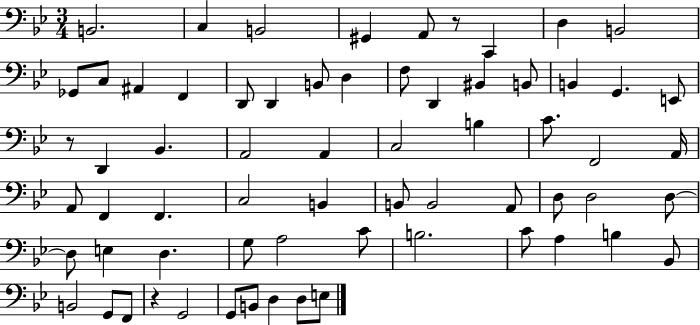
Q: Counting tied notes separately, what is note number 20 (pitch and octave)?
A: B2